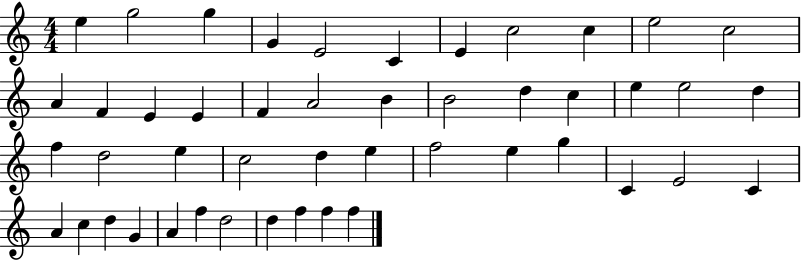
{
  \clef treble
  \numericTimeSignature
  \time 4/4
  \key c \major
  e''4 g''2 g''4 | g'4 e'2 c'4 | e'4 c''2 c''4 | e''2 c''2 | \break a'4 f'4 e'4 e'4 | f'4 a'2 b'4 | b'2 d''4 c''4 | e''4 e''2 d''4 | \break f''4 d''2 e''4 | c''2 d''4 e''4 | f''2 e''4 g''4 | c'4 e'2 c'4 | \break a'4 c''4 d''4 g'4 | a'4 f''4 d''2 | d''4 f''4 f''4 f''4 | \bar "|."
}